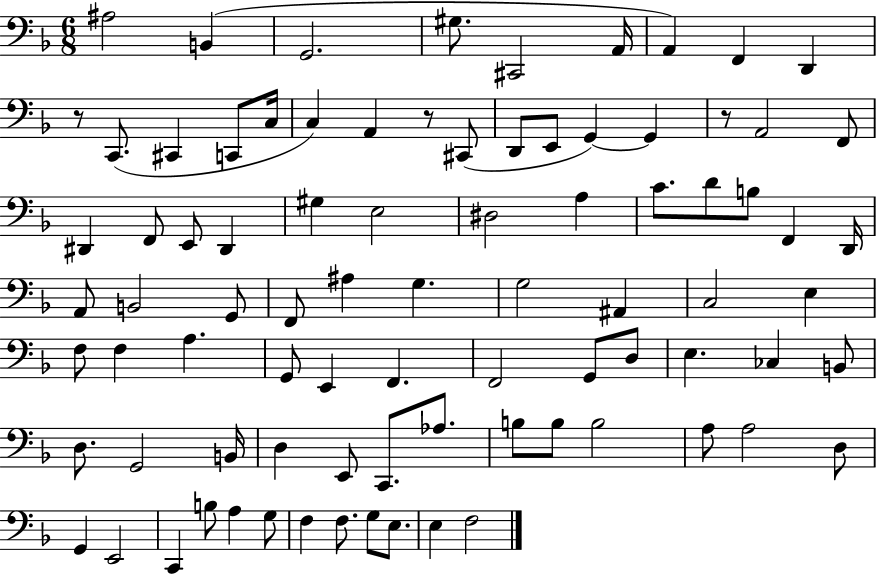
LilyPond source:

{
  \clef bass
  \numericTimeSignature
  \time 6/8
  \key f \major
  ais2 b,4( | g,2. | gis8. cis,2 a,16 | a,4) f,4 d,4 | \break r8 c,8.( cis,4 c,8 c16 | c4) a,4 r8 cis,8( | d,8 e,8 g,4~) g,4 | r8 a,2 f,8 | \break dis,4 f,8 e,8 dis,4 | gis4 e2 | dis2 a4 | c'8. d'8 b8 f,4 d,16 | \break a,8 b,2 g,8 | f,8 ais4 g4. | g2 ais,4 | c2 e4 | \break f8 f4 a4. | g,8 e,4 f,4. | f,2 g,8 d8 | e4. ces4 b,8 | \break d8. g,2 b,16 | d4 e,8 c,8. aes8. | b8 b8 b2 | a8 a2 d8 | \break g,4 e,2 | c,4 b8 a4 g8 | f4 f8. g8 e8. | e4 f2 | \break \bar "|."
}